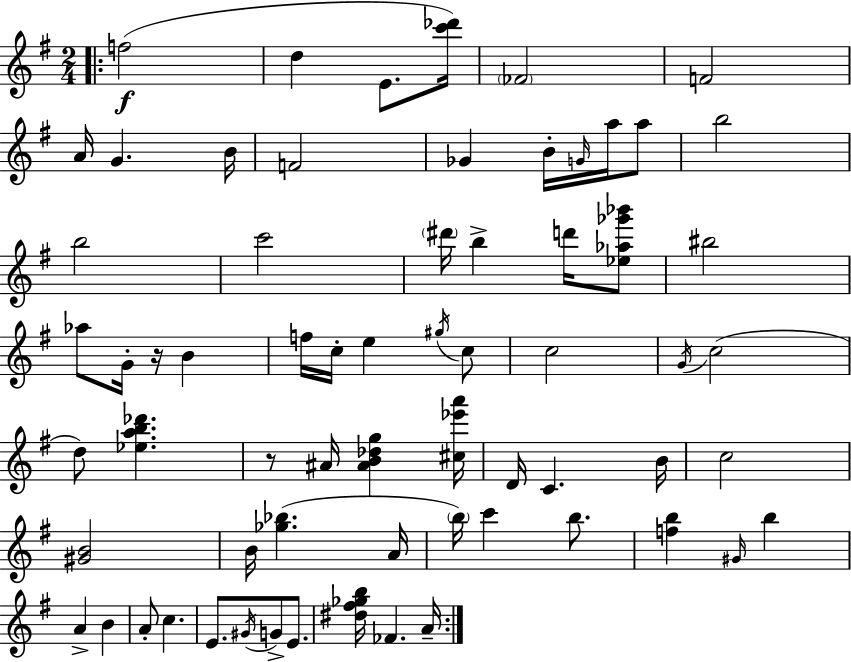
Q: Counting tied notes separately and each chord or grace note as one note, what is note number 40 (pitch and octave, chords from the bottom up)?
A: D4